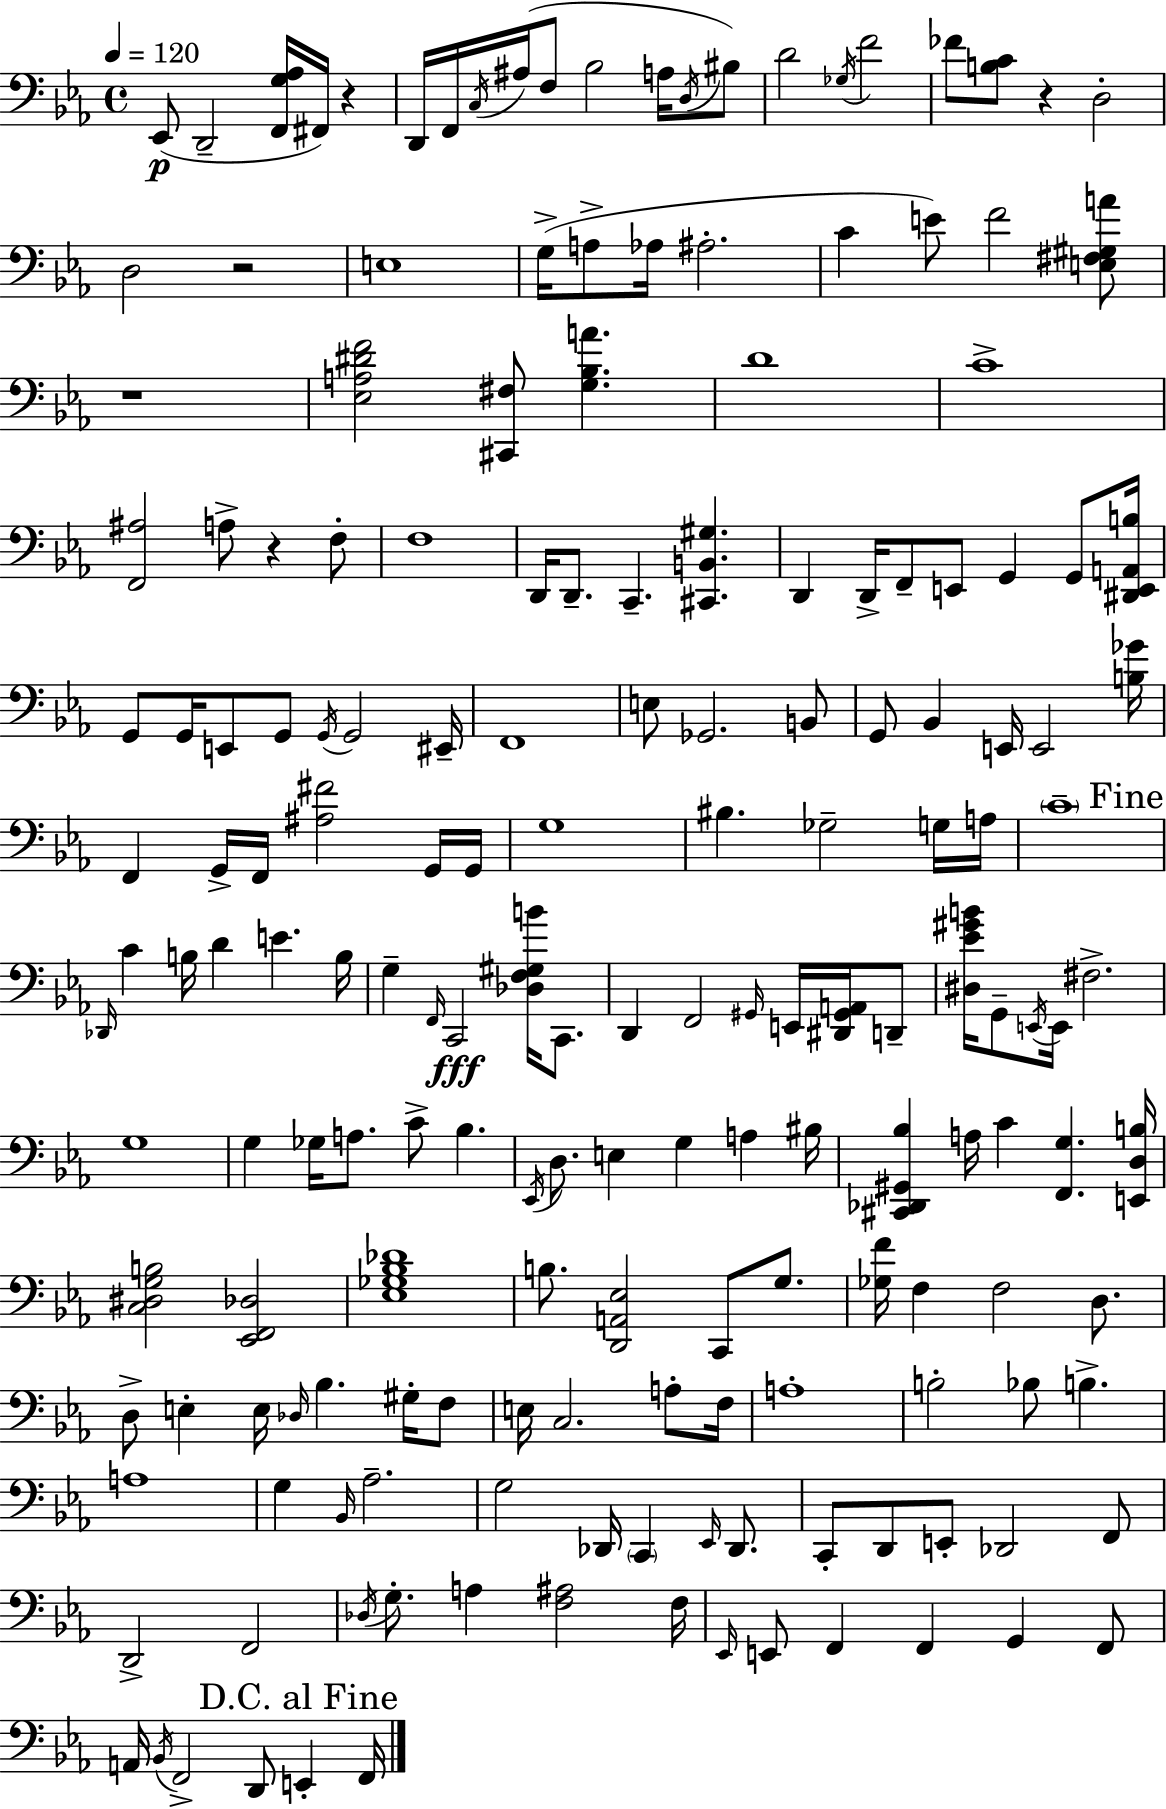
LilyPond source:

{
  \clef bass
  \time 4/4
  \defaultTimeSignature
  \key ees \major
  \tempo 4 = 120
  ees,8(\p d,2-- <f, g aes>16 fis,16) r4 | d,16 f,16 \acciaccatura { c16 } ais16( f8 bes2 a16 \acciaccatura { d16 } bis8) | d'2 \acciaccatura { ges16 } f'2 | fes'8 <b c'>8 r4 d2-. | \break d2 r2 | e1 | g16->( a8-> aes16 ais2.-. | c'4 e'8) f'2 <e fis gis a'>8 | \break r1 | <ees a dis' f'>2 <cis, fis>8 <g bes a'>4. | d'1 | c'1-> | \break <f, ais>2 a8-> r4 f8-. | f1 | d,16 d,8.-- c,4.-- <cis, b, gis>4. | d,4 d,16-> f,8-- e,8 g,4 g,8 <dis, e, a, b>16 | \break g,8 g,16 e,8 g,8 \acciaccatura { g,16 } g,2 eis,16-- | f,1 | e8 ges,2. b,8 | g,8 bes,4 e,16 e,2 <b ges'>16 | \break f,4 g,16-> f,16 <ais fis'>2 g,16 g,16 | g1 | bis4. ges2-- g16 a16 | \parenthesize c'1-- | \break \once \override Score.RehearsalMark.break-visibility = #begin-of-line-invisible \once \override Score.RehearsalMark.self-alignment-X = #RIGHT \mark "Fine" \grace { des,16 } c'4 b16 d'4 e'4. b16 | g4-- \grace { f,16 } c,2\fff <des f gis b'>16 c,8. | d,4 f,2 \grace { gis,16 } e,16 <dis, gis, a,>16 d,8-- | <dis ees' gis' b'>16 g,8-- \acciaccatura { e,16 } e,16 fis2.-> | \break g1 | g4 ges16 a8. c'8-> bes4. | \acciaccatura { ees,16 } d8. e4 g4 a4 bis16 | <cis, des, gis, bes>4 a16 c'4 <f, g>4. <e, d b>16 | \break <c dis g b>2 <ees, f, des>2 | <ees ges bes des'>1 | b8. <d, a, ees>2 c,8 g8. | <ges f'>16 f4 f2 d8. | \break d8-> e4-. e16 \grace { des16 } bes4. gis16-. f8 | e16 c2. a8-. f16 | a1-. | b2-. bes8 b4.-> | \break a1 | g4 \grace { bes,16 } aes2.-- | g2 des,16 \parenthesize c,4 \grace { ees,16 } des,8. | c,8-. d,8 e,8-. des,2 f,8 | \break d,2-> f,2 | \acciaccatura { des16 } g8.-. a4 <f ais>2 f16 | \grace { ees,16 } e,8 f,4 f,4 g,4 f,8 | a,16 \acciaccatura { bes,16 } f,2-> d,8 e,4-. f,16 | \break \once \override Score.RehearsalMark.break-visibility = #begin-of-line-invisible \once \override Score.RehearsalMark.self-alignment-X = #RIGHT \mark "D.C. al Fine" \bar "|."
}